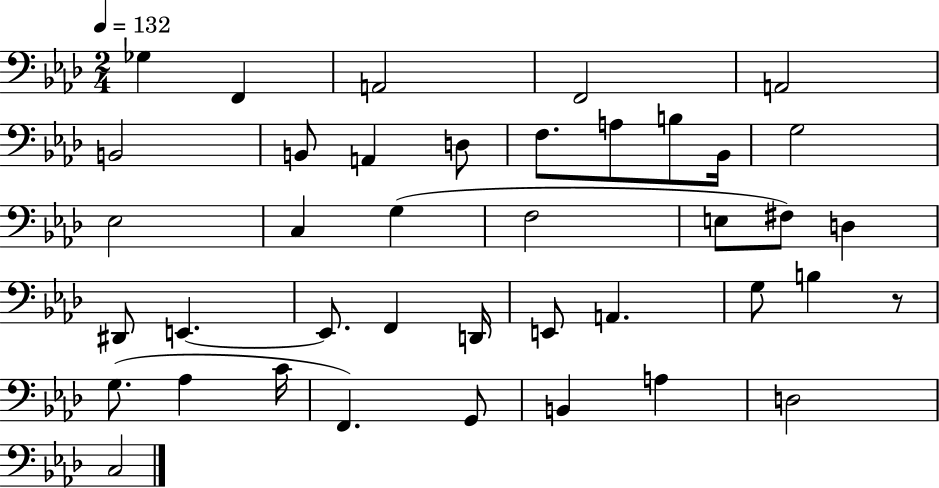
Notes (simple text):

Gb3/q F2/q A2/h F2/h A2/h B2/h B2/e A2/q D3/e F3/e. A3/e B3/e Bb2/s G3/h Eb3/h C3/q G3/q F3/h E3/e F#3/e D3/q D#2/e E2/q. E2/e. F2/q D2/s E2/e A2/q. G3/e B3/q R/e G3/e. Ab3/q C4/s F2/q. G2/e B2/q A3/q D3/h C3/h